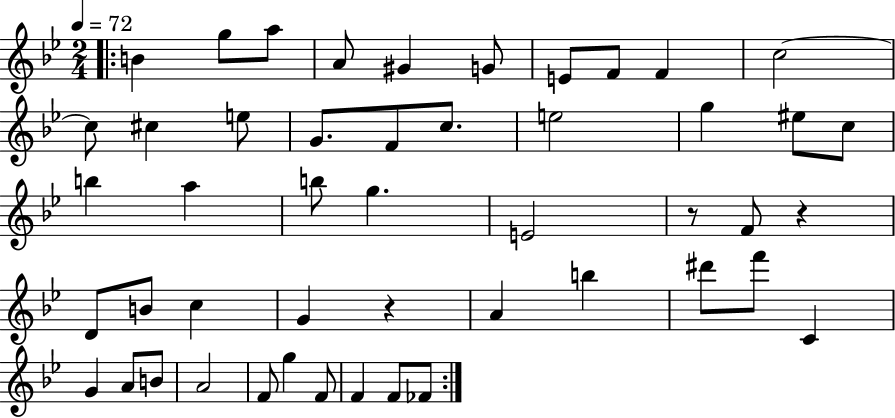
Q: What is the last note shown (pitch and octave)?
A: Fb4